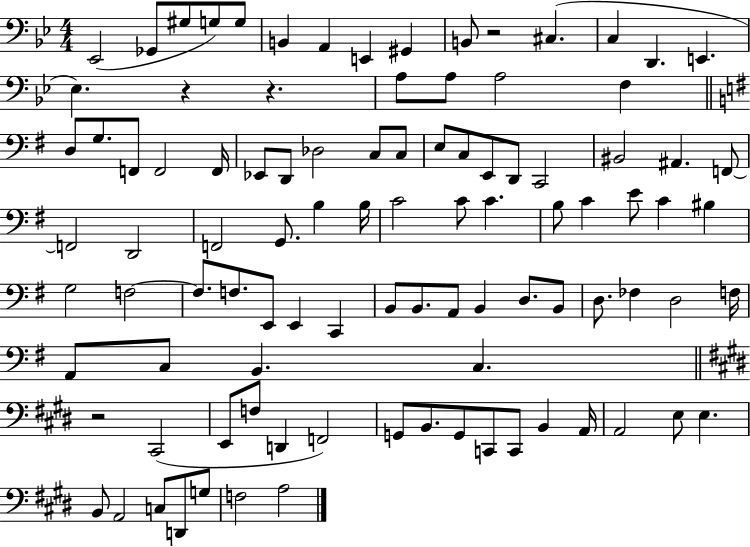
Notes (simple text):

Eb2/h Gb2/e G#3/e G3/e G3/e B2/q A2/q E2/q G#2/q B2/e R/h C#3/q. C3/q D2/q. E2/q. Eb3/q. R/q R/q. A3/e A3/e A3/h F3/q D3/e G3/e. F2/e F2/h F2/s Eb2/e D2/e Db3/h C3/e C3/e E3/e C3/e E2/e D2/e C2/h B#2/h A#2/q. F2/e F2/h D2/h F2/h G2/e. B3/q B3/s C4/h C4/e C4/q. B3/e C4/q E4/e C4/q B#3/q G3/h F3/h F3/e. F3/e. E2/e E2/q C2/q B2/e B2/e. A2/e B2/q D3/e. B2/e D3/e. Fb3/q D3/h F3/s A2/e C3/e B2/q. C3/q. R/h C#2/h E2/e F3/e D2/q F2/h G2/e B2/e. G2/e C2/e C2/e B2/q A2/s A2/h E3/e E3/q. B2/e A2/h C3/e D2/e G3/e F3/h A3/h